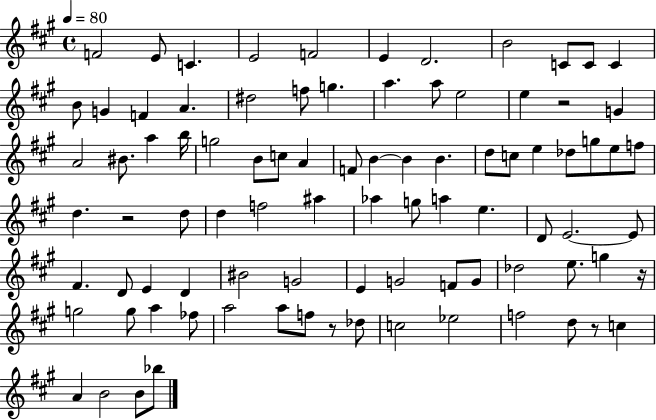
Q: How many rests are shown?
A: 5